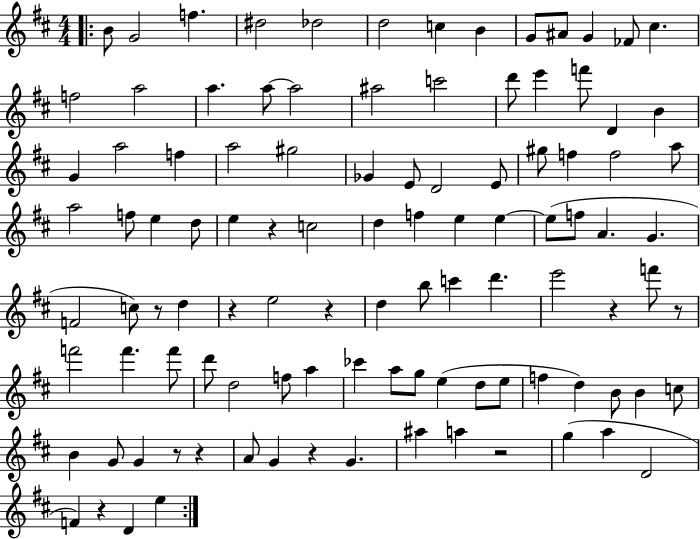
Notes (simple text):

B4/e G4/h F5/q. D#5/h Db5/h D5/h C5/q B4/q G4/e A#4/e G4/q Fb4/e C#5/q. F5/h A5/h A5/q. A5/e A5/h A#5/h C6/h D6/e E6/q F6/e D4/q B4/q G4/q A5/h F5/q A5/h G#5/h Gb4/q E4/e D4/h E4/e G#5/e F5/q F5/h A5/e A5/h F5/e E5/q D5/e E5/q R/q C5/h D5/q F5/q E5/q E5/q E5/e F5/e A4/q. G4/q. F4/h C5/e R/e D5/q R/q E5/h R/q D5/q B5/e C6/q D6/q. E6/h R/q F6/e R/e F6/h F6/q. F6/e D6/e D5/h F5/e A5/q Cb6/q A5/e G5/e E5/q D5/e E5/e F5/q D5/q B4/e B4/q C5/e B4/q G4/e G4/q R/e R/q A4/e G4/q R/q G4/q. A#5/q A5/q R/h G5/q A5/q D4/h F4/q R/q D4/q E5/q